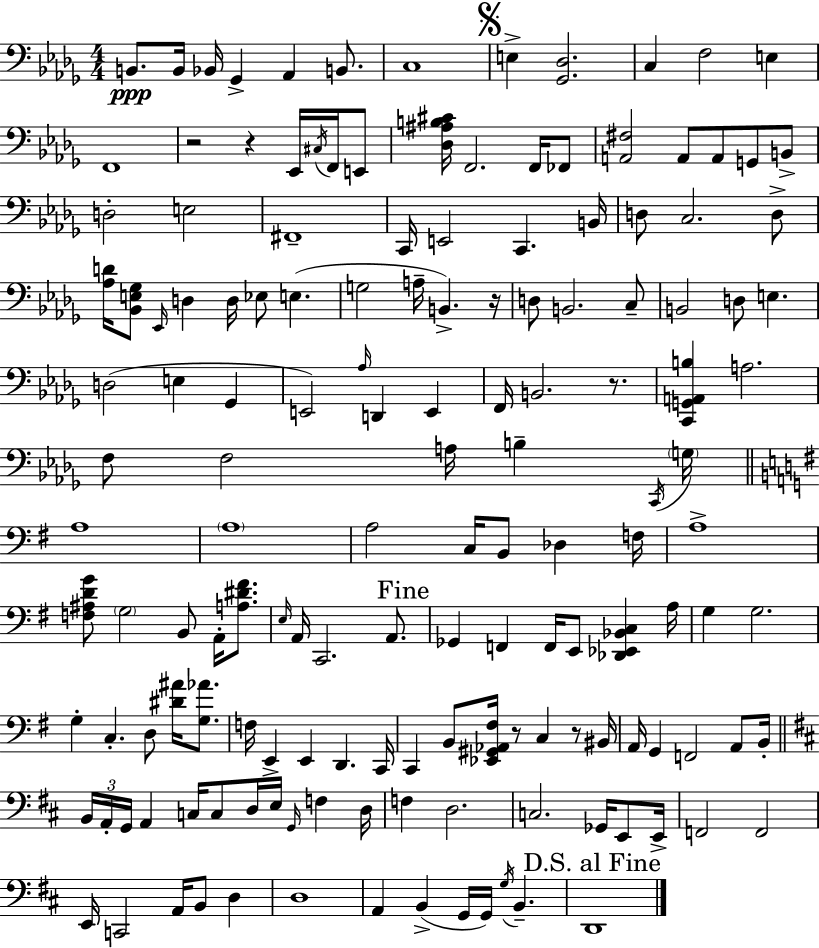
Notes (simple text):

B2/e. B2/s Bb2/s Gb2/q Ab2/q B2/e. C3/w E3/q [Gb2,Db3]/h. C3/q F3/h E3/q F2/w R/h R/q Eb2/s {C#3/s} F2/s E2/e [Db3,A#3,B3,C#4]/s F2/h. F2/s Fb2/e [A2,F#3]/h A2/e A2/e G2/e B2/e D3/h E3/h F#2/w C2/s E2/h C2/q. B2/s D3/e C3/h. D3/e [Ab3,D4]/s [Bb2,E3,Gb3]/e {Eb2/s} D3/q D3/s Eb3/e E3/q. G3/h A3/s B2/q. R/s D3/e B2/h. C3/e B2/h D3/e E3/q. D3/h E3/q Gb2/q E2/h {Ab3/s} D2/q E2/q F2/s B2/h. R/e. [C2,G2,A2,B3]/q A3/h. F3/e F3/h A3/s B3/q {C2/s} G3/s A3/w A3/w A3/h C3/s B2/e Db3/q F3/s A3/w [F3,A#3,D4,G4]/e G3/h B2/e A2/s [A3,D#4,F#4]/e. {E3/s} A2/s C2/h. A2/e. Gb2/q F2/q F2/s E2/e [Db2,Eb2,Bb2,C3]/q A3/s G3/q G3/h. G3/q C3/q. D3/e [D#4,A#4]/s [G3,Ab4]/e. F3/s E2/q E2/q D2/q. C2/s C2/q B2/e [Eb2,G#2,Ab2,F#3]/s R/e C3/q R/e B#2/s A2/s G2/q F2/h A2/e B2/s 3(B2/s A2/s G2/s) A2/q C3/s C3/e D3/s E3/s {G2/s} F3/q D3/s F3/q D3/h. C3/h. Gb2/s E2/e E2/s F2/h F2/h E2/s C2/h A2/s B2/e D3/q D3/w A2/q B2/q G2/s G2/s {G3/s} B2/q. D2/w